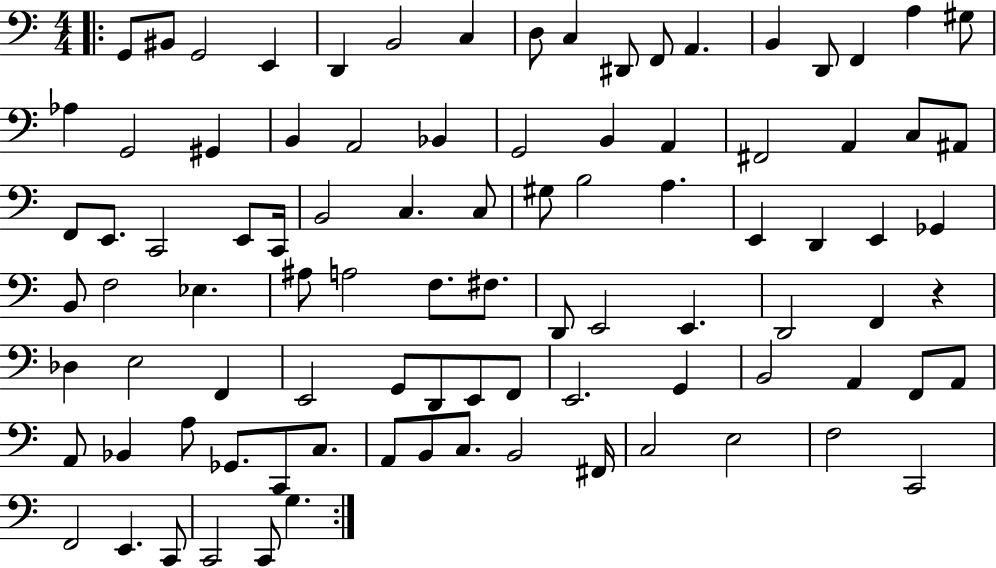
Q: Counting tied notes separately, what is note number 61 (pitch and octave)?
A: E2